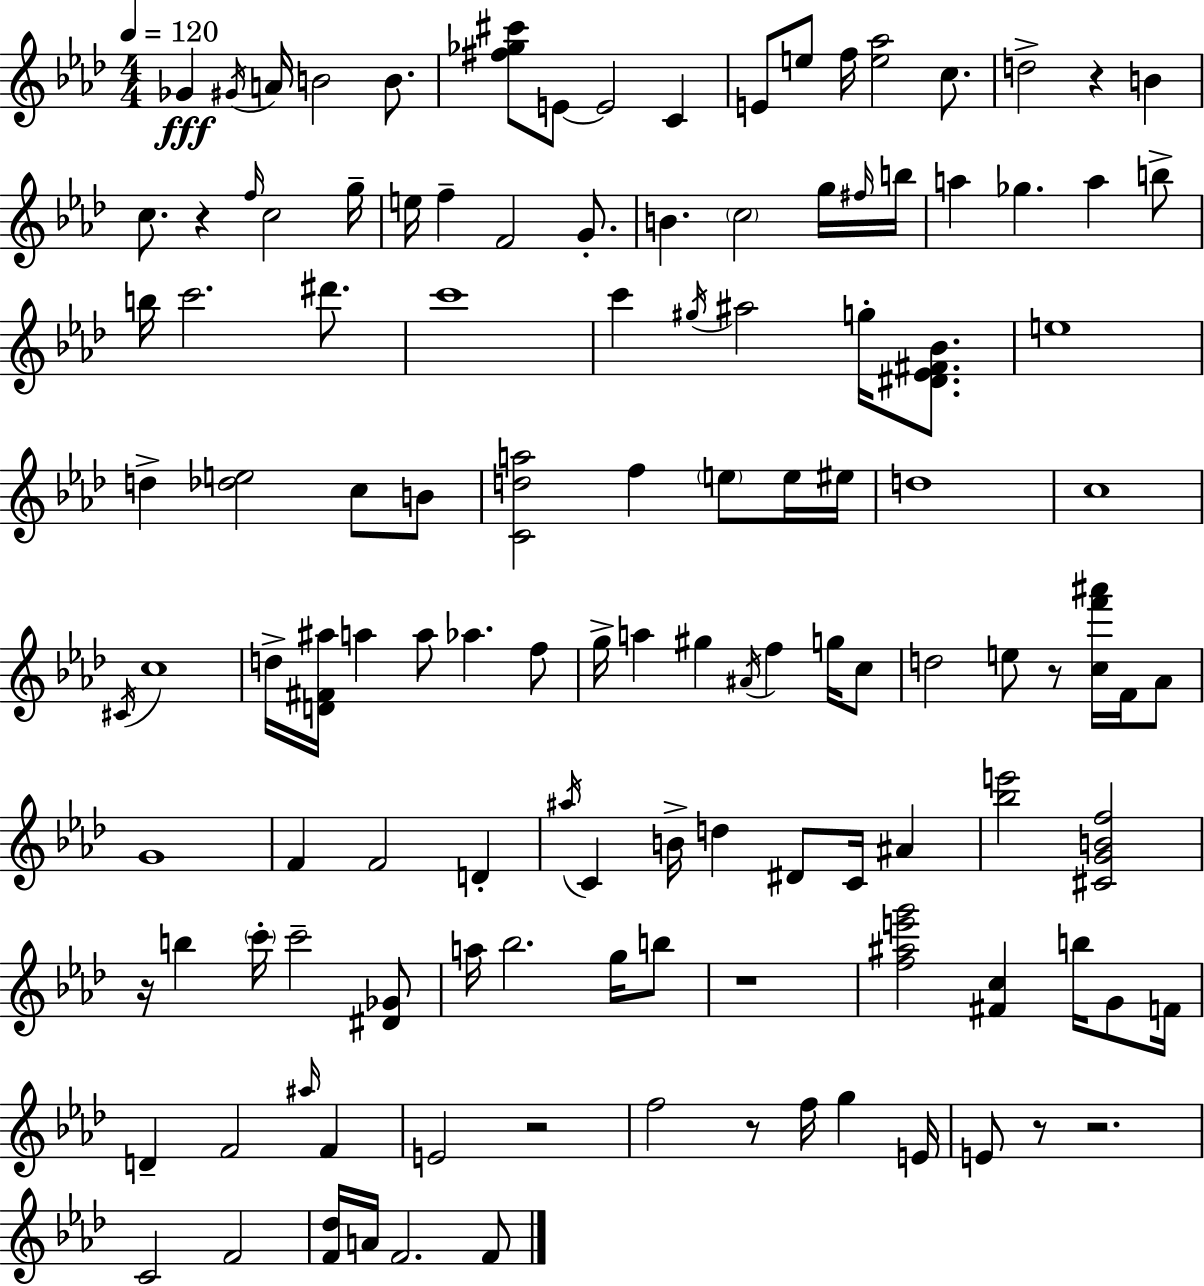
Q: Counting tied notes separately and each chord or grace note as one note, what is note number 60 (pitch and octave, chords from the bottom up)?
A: A5